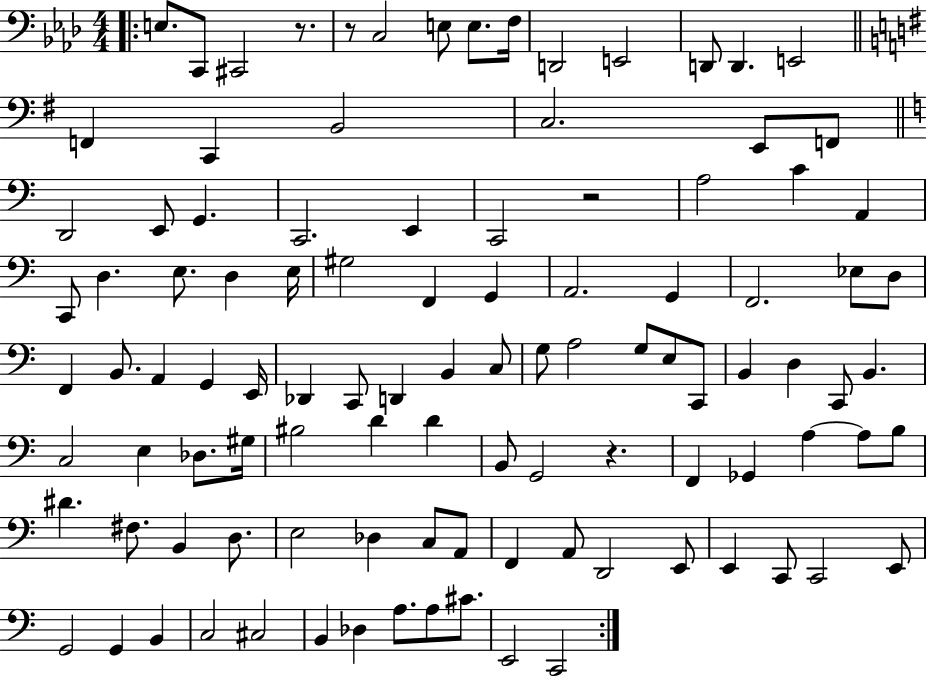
E3/e. C2/e C#2/h R/e. R/e C3/h E3/e E3/e. F3/s D2/h E2/h D2/e D2/q. E2/h F2/q C2/q B2/h C3/h. E2/e F2/e D2/h E2/e G2/q. C2/h. E2/q C2/h R/h A3/h C4/q A2/q C2/e D3/q. E3/e. D3/q E3/s G#3/h F2/q G2/q A2/h. G2/q F2/h. Eb3/e D3/e F2/q B2/e. A2/q G2/q E2/s Db2/q C2/e D2/q B2/q C3/e G3/e A3/h G3/e E3/e C2/e B2/q D3/q C2/e B2/q. C3/h E3/q Db3/e. G#3/s B#3/h D4/q D4/q B2/e G2/h R/q. F2/q Gb2/q A3/q A3/e B3/e D#4/q. F#3/e. B2/q D3/e. E3/h Db3/q C3/e A2/e F2/q A2/e D2/h E2/e E2/q C2/e C2/h E2/e G2/h G2/q B2/q C3/h C#3/h B2/q Db3/q A3/e. A3/e C#4/e. E2/h C2/h